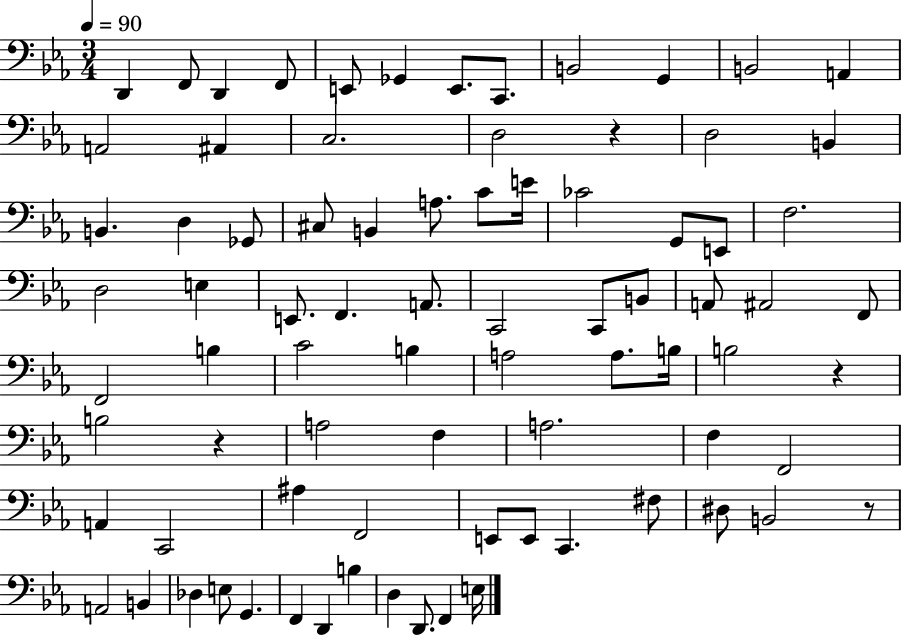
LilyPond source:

{
  \clef bass
  \numericTimeSignature
  \time 3/4
  \key ees \major
  \tempo 4 = 90
  d,4 f,8 d,4 f,8 | e,8 ges,4 e,8. c,8. | b,2 g,4 | b,2 a,4 | \break a,2 ais,4 | c2. | d2 r4 | d2 b,4 | \break b,4. d4 ges,8 | cis8 b,4 a8. c'8 e'16 | ces'2 g,8 e,8 | f2. | \break d2 e4 | e,8. f,4. a,8. | c,2 c,8 b,8 | a,8 ais,2 f,8 | \break f,2 b4 | c'2 b4 | a2 a8. b16 | b2 r4 | \break b2 r4 | a2 f4 | a2. | f4 f,2 | \break a,4 c,2 | ais4 f,2 | e,8 e,8 c,4. fis8 | dis8 b,2 r8 | \break a,2 b,4 | des4 e8 g,4. | f,4 d,4 b4 | d4 d,8. f,4 e16 | \break \bar "|."
}